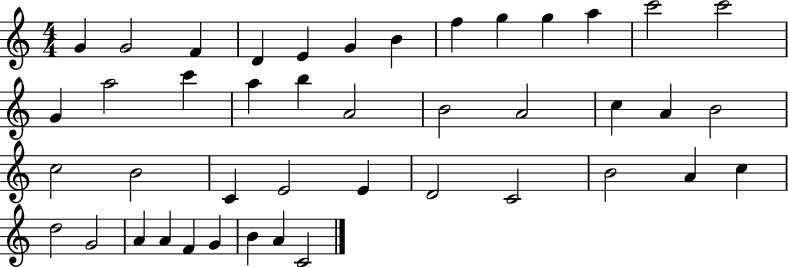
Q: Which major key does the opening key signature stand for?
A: C major